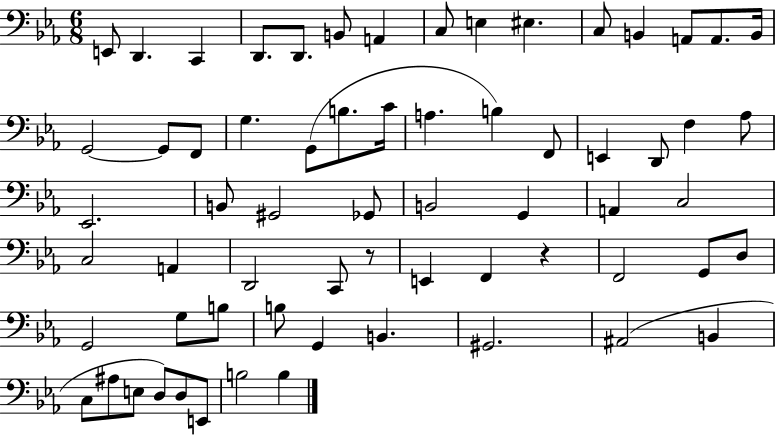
X:1
T:
M:6/8
L:1/8
K:Eb clef=bass
=E,, D,,3 C,,2 | D,,3/2 D,,3/2 =B,, =A,,2 | C, =E,2 ^E,3 | C, =B,,2 =A,, =A,,3/2 =B,,/2 |
G,,4- G,, F,, | G,3 (G,, =B,3/2 C/2 | =A,3 =B,2) F,, | =E,,2 D,, F,2 A, |
E,,6 | =B,, ^G,,4 _G,, | =B,,4 G,,2 | =A,,2 C,4 |
C,4 =A,,2 | D,,4 C,, z | =E,,2 F,,2 z2 | F,,4 G,, D, |
G,,4 G, =B, | =B, G,,2 =B,,3 | ^G,,6 | (^A,,4 =B,,2 |
C, ^A, =E, D,) D, =E,, | =B,4 =B,2 |]